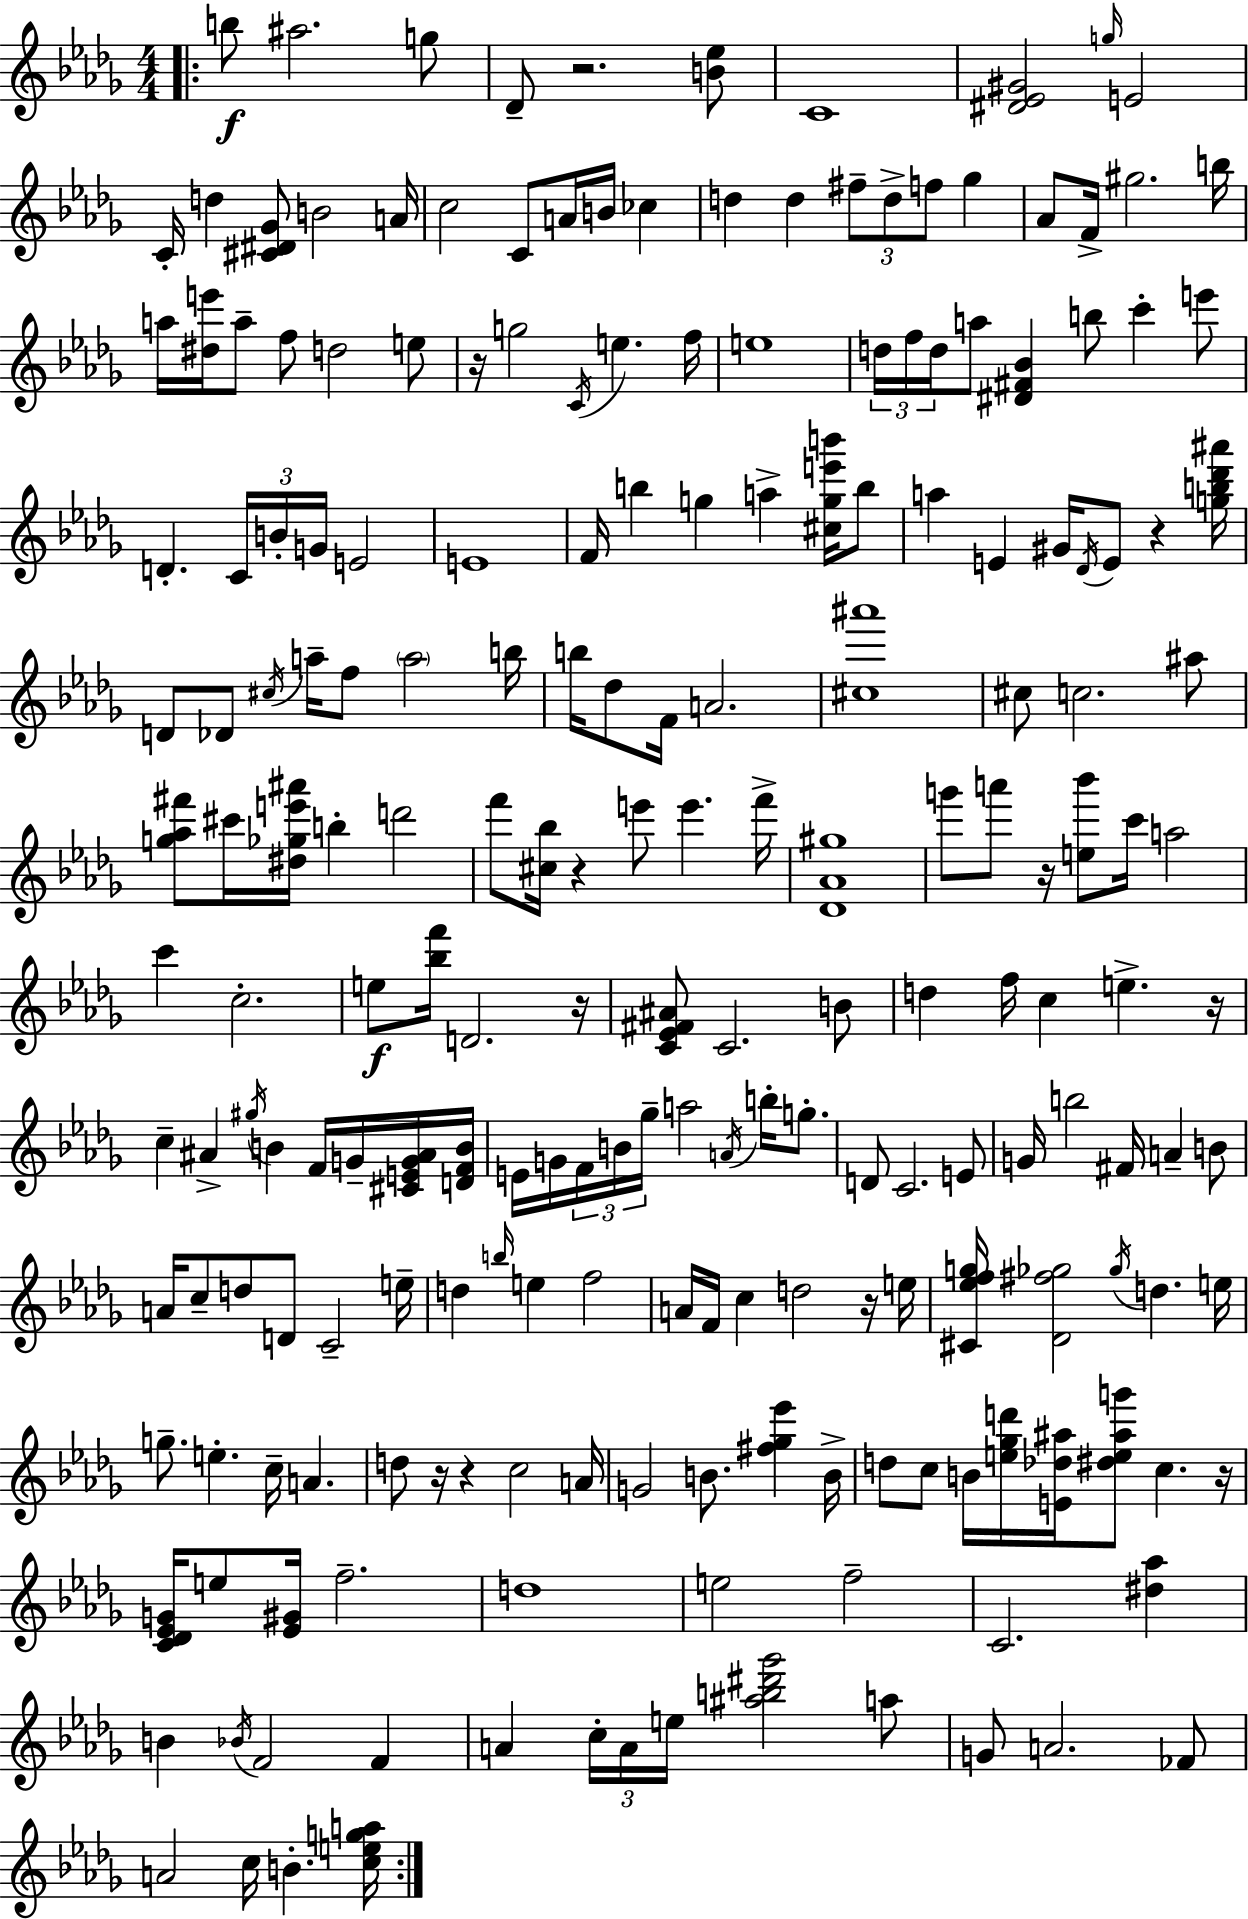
{
  \clef treble
  \numericTimeSignature
  \time 4/4
  \key bes \minor
  \repeat volta 2 { \bar ".|:" b''8\f ais''2. g''8 | des'8-- r2. <b' ees''>8 | c'1 | <dis' ees' gis'>2 \grace { g''16 } e'2 | \break c'16-. d''4 <cis' dis' ges'>8 b'2 a'16 | c''2 c'8 a'16 b'16 ces''4 | d''4 d''4 \tuplet 3/2 { fis''8-- d''8-> f''8 } ges''4 | aes'8 f'16-> gis''2. b''16 | \break a''16 <dis'' e'''>16 a''8-- f''8 d''2 e''8 | r16 g''2 \acciaccatura { c'16 } e''4. f''16 | e''1 | \tuplet 3/2 { d''16 f''16 d''16 } a''8 <dis' fis' bes'>4 b''8 c'''4-. e'''8 | \break d'4.-. \tuplet 3/2 { c'16 b'16-. g'16 } e'2 | e'1 | f'16 b''4 g''4 a''4-> <cis'' g'' e''' b'''>16 b''8 | a''4 e'4 gis'16 \acciaccatura { des'16 } e'8 r4 <g'' b'' des''' ais'''>16 | \break d'8 des'8 \acciaccatura { cis''16 } a''16-- f''8 \parenthesize a''2 b''16 | b''16 des''8 f'16 a'2. | <cis'' ais'''>1 | cis''8 c''2. ais''8 | \break <g'' aes'' fis'''>8 cis'''16 <dis'' ges'' e''' ais'''>16 b''4-. d'''2 | f'''8 <cis'' bes''>16 r4 e'''8 e'''4. f'''16-> | <des' aes' gis''>1 | g'''8 a'''8 r16 <e'' bes'''>8 c'''16 a''2 | \break c'''4 c''2.-. | e''8\f <bes'' f'''>16 d'2. r16 | <c' ees' fis' ais'>8 c'2. b'8 | d''4 f''16 c''4 e''4.-> r16 | \break c''4-- ais'4-> \acciaccatura { gis''16 } b'4 f'16 g'16-- <cis' e' g' ais'>16 <d' f' b'>16 | e'16 g'16 \tuplet 3/2 { f'16 b'16 ges''16-- } a''2 \acciaccatura { a'16 } b''16-. g''8.-. | d'8 c'2. e'8 | g'16 b''2 fis'16 a'4-- b'8 | \break a'16 c''8-- d''8 d'8 c'2-- e''16-- | d''4 \grace { b''16 } e''4 f''2 | a'16 f'16 c''4 d''2 r16 e''16 | <cis' ees'' f'' g''>16 <des' fis'' ges''>2 \acciaccatura { ges''16 } d''4. e''16 | \break g''8.-- e''4.-. c''16-- a'4. | d''8 r16 r4 c''2 a'16 | g'2 b'8. <fis'' ges'' ees'''>4 b'16-> | d''8 c''8 b'16 <e'' ges'' d'''>16 <e' des'' ais''>16 <dis'' e'' ais'' g'''>8 c''4. r16 | \break <c' des' ees' g'>16 e''8 <ees' gis'>16 f''2.-- | d''1 | e''2 f''2-- | c'2. <dis'' aes''>4 | \break b'4 \acciaccatura { bes'16 } f'2 f'4 | a'4 \tuplet 3/2 { c''16-. a'16 e''16 } <ais'' b'' dis''' ges'''>2 a''8 | g'8 a'2. fes'8 | a'2 c''16 b'4.-. <c'' e'' g'' a''>16 | \break }
}